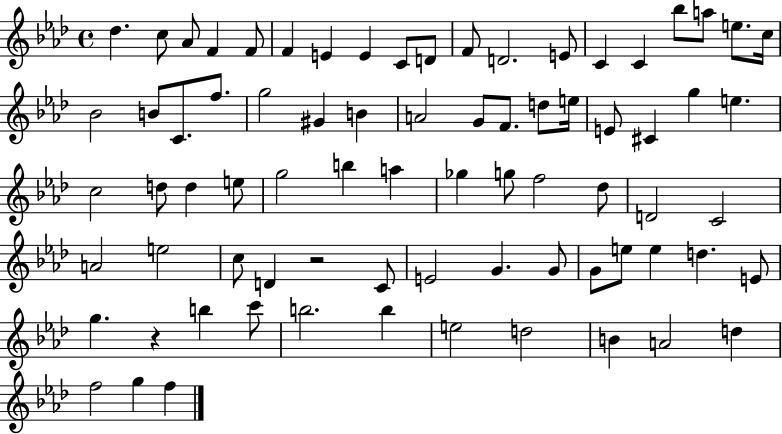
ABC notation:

X:1
T:
M:C
L:1/8
K:Ab
d3 c A F2 F | F2 =E2 =E2 C =D | F =D6 =E | C2 C2 b =a =e3/2 c/2 |
B4 =B C3/2 f3/2 | g4 ^G2 =B2 | =A4 G F3/2 =d =e/2 | =E ^C2 g2 =e3 |
c4 =d =d2 =e | g4 =b2 =a2 | _g2 =g f4 d | =D4 C4 |
=A4 =e4 | c =D2 z4 C | =E4 G3 G | G =e =e2 =d3 =E |
g3 z2 =b2 c' | =b6 =b2 | =e4 =d4 | =B2 =A4 =d2 |
f4 g2 f2 |]